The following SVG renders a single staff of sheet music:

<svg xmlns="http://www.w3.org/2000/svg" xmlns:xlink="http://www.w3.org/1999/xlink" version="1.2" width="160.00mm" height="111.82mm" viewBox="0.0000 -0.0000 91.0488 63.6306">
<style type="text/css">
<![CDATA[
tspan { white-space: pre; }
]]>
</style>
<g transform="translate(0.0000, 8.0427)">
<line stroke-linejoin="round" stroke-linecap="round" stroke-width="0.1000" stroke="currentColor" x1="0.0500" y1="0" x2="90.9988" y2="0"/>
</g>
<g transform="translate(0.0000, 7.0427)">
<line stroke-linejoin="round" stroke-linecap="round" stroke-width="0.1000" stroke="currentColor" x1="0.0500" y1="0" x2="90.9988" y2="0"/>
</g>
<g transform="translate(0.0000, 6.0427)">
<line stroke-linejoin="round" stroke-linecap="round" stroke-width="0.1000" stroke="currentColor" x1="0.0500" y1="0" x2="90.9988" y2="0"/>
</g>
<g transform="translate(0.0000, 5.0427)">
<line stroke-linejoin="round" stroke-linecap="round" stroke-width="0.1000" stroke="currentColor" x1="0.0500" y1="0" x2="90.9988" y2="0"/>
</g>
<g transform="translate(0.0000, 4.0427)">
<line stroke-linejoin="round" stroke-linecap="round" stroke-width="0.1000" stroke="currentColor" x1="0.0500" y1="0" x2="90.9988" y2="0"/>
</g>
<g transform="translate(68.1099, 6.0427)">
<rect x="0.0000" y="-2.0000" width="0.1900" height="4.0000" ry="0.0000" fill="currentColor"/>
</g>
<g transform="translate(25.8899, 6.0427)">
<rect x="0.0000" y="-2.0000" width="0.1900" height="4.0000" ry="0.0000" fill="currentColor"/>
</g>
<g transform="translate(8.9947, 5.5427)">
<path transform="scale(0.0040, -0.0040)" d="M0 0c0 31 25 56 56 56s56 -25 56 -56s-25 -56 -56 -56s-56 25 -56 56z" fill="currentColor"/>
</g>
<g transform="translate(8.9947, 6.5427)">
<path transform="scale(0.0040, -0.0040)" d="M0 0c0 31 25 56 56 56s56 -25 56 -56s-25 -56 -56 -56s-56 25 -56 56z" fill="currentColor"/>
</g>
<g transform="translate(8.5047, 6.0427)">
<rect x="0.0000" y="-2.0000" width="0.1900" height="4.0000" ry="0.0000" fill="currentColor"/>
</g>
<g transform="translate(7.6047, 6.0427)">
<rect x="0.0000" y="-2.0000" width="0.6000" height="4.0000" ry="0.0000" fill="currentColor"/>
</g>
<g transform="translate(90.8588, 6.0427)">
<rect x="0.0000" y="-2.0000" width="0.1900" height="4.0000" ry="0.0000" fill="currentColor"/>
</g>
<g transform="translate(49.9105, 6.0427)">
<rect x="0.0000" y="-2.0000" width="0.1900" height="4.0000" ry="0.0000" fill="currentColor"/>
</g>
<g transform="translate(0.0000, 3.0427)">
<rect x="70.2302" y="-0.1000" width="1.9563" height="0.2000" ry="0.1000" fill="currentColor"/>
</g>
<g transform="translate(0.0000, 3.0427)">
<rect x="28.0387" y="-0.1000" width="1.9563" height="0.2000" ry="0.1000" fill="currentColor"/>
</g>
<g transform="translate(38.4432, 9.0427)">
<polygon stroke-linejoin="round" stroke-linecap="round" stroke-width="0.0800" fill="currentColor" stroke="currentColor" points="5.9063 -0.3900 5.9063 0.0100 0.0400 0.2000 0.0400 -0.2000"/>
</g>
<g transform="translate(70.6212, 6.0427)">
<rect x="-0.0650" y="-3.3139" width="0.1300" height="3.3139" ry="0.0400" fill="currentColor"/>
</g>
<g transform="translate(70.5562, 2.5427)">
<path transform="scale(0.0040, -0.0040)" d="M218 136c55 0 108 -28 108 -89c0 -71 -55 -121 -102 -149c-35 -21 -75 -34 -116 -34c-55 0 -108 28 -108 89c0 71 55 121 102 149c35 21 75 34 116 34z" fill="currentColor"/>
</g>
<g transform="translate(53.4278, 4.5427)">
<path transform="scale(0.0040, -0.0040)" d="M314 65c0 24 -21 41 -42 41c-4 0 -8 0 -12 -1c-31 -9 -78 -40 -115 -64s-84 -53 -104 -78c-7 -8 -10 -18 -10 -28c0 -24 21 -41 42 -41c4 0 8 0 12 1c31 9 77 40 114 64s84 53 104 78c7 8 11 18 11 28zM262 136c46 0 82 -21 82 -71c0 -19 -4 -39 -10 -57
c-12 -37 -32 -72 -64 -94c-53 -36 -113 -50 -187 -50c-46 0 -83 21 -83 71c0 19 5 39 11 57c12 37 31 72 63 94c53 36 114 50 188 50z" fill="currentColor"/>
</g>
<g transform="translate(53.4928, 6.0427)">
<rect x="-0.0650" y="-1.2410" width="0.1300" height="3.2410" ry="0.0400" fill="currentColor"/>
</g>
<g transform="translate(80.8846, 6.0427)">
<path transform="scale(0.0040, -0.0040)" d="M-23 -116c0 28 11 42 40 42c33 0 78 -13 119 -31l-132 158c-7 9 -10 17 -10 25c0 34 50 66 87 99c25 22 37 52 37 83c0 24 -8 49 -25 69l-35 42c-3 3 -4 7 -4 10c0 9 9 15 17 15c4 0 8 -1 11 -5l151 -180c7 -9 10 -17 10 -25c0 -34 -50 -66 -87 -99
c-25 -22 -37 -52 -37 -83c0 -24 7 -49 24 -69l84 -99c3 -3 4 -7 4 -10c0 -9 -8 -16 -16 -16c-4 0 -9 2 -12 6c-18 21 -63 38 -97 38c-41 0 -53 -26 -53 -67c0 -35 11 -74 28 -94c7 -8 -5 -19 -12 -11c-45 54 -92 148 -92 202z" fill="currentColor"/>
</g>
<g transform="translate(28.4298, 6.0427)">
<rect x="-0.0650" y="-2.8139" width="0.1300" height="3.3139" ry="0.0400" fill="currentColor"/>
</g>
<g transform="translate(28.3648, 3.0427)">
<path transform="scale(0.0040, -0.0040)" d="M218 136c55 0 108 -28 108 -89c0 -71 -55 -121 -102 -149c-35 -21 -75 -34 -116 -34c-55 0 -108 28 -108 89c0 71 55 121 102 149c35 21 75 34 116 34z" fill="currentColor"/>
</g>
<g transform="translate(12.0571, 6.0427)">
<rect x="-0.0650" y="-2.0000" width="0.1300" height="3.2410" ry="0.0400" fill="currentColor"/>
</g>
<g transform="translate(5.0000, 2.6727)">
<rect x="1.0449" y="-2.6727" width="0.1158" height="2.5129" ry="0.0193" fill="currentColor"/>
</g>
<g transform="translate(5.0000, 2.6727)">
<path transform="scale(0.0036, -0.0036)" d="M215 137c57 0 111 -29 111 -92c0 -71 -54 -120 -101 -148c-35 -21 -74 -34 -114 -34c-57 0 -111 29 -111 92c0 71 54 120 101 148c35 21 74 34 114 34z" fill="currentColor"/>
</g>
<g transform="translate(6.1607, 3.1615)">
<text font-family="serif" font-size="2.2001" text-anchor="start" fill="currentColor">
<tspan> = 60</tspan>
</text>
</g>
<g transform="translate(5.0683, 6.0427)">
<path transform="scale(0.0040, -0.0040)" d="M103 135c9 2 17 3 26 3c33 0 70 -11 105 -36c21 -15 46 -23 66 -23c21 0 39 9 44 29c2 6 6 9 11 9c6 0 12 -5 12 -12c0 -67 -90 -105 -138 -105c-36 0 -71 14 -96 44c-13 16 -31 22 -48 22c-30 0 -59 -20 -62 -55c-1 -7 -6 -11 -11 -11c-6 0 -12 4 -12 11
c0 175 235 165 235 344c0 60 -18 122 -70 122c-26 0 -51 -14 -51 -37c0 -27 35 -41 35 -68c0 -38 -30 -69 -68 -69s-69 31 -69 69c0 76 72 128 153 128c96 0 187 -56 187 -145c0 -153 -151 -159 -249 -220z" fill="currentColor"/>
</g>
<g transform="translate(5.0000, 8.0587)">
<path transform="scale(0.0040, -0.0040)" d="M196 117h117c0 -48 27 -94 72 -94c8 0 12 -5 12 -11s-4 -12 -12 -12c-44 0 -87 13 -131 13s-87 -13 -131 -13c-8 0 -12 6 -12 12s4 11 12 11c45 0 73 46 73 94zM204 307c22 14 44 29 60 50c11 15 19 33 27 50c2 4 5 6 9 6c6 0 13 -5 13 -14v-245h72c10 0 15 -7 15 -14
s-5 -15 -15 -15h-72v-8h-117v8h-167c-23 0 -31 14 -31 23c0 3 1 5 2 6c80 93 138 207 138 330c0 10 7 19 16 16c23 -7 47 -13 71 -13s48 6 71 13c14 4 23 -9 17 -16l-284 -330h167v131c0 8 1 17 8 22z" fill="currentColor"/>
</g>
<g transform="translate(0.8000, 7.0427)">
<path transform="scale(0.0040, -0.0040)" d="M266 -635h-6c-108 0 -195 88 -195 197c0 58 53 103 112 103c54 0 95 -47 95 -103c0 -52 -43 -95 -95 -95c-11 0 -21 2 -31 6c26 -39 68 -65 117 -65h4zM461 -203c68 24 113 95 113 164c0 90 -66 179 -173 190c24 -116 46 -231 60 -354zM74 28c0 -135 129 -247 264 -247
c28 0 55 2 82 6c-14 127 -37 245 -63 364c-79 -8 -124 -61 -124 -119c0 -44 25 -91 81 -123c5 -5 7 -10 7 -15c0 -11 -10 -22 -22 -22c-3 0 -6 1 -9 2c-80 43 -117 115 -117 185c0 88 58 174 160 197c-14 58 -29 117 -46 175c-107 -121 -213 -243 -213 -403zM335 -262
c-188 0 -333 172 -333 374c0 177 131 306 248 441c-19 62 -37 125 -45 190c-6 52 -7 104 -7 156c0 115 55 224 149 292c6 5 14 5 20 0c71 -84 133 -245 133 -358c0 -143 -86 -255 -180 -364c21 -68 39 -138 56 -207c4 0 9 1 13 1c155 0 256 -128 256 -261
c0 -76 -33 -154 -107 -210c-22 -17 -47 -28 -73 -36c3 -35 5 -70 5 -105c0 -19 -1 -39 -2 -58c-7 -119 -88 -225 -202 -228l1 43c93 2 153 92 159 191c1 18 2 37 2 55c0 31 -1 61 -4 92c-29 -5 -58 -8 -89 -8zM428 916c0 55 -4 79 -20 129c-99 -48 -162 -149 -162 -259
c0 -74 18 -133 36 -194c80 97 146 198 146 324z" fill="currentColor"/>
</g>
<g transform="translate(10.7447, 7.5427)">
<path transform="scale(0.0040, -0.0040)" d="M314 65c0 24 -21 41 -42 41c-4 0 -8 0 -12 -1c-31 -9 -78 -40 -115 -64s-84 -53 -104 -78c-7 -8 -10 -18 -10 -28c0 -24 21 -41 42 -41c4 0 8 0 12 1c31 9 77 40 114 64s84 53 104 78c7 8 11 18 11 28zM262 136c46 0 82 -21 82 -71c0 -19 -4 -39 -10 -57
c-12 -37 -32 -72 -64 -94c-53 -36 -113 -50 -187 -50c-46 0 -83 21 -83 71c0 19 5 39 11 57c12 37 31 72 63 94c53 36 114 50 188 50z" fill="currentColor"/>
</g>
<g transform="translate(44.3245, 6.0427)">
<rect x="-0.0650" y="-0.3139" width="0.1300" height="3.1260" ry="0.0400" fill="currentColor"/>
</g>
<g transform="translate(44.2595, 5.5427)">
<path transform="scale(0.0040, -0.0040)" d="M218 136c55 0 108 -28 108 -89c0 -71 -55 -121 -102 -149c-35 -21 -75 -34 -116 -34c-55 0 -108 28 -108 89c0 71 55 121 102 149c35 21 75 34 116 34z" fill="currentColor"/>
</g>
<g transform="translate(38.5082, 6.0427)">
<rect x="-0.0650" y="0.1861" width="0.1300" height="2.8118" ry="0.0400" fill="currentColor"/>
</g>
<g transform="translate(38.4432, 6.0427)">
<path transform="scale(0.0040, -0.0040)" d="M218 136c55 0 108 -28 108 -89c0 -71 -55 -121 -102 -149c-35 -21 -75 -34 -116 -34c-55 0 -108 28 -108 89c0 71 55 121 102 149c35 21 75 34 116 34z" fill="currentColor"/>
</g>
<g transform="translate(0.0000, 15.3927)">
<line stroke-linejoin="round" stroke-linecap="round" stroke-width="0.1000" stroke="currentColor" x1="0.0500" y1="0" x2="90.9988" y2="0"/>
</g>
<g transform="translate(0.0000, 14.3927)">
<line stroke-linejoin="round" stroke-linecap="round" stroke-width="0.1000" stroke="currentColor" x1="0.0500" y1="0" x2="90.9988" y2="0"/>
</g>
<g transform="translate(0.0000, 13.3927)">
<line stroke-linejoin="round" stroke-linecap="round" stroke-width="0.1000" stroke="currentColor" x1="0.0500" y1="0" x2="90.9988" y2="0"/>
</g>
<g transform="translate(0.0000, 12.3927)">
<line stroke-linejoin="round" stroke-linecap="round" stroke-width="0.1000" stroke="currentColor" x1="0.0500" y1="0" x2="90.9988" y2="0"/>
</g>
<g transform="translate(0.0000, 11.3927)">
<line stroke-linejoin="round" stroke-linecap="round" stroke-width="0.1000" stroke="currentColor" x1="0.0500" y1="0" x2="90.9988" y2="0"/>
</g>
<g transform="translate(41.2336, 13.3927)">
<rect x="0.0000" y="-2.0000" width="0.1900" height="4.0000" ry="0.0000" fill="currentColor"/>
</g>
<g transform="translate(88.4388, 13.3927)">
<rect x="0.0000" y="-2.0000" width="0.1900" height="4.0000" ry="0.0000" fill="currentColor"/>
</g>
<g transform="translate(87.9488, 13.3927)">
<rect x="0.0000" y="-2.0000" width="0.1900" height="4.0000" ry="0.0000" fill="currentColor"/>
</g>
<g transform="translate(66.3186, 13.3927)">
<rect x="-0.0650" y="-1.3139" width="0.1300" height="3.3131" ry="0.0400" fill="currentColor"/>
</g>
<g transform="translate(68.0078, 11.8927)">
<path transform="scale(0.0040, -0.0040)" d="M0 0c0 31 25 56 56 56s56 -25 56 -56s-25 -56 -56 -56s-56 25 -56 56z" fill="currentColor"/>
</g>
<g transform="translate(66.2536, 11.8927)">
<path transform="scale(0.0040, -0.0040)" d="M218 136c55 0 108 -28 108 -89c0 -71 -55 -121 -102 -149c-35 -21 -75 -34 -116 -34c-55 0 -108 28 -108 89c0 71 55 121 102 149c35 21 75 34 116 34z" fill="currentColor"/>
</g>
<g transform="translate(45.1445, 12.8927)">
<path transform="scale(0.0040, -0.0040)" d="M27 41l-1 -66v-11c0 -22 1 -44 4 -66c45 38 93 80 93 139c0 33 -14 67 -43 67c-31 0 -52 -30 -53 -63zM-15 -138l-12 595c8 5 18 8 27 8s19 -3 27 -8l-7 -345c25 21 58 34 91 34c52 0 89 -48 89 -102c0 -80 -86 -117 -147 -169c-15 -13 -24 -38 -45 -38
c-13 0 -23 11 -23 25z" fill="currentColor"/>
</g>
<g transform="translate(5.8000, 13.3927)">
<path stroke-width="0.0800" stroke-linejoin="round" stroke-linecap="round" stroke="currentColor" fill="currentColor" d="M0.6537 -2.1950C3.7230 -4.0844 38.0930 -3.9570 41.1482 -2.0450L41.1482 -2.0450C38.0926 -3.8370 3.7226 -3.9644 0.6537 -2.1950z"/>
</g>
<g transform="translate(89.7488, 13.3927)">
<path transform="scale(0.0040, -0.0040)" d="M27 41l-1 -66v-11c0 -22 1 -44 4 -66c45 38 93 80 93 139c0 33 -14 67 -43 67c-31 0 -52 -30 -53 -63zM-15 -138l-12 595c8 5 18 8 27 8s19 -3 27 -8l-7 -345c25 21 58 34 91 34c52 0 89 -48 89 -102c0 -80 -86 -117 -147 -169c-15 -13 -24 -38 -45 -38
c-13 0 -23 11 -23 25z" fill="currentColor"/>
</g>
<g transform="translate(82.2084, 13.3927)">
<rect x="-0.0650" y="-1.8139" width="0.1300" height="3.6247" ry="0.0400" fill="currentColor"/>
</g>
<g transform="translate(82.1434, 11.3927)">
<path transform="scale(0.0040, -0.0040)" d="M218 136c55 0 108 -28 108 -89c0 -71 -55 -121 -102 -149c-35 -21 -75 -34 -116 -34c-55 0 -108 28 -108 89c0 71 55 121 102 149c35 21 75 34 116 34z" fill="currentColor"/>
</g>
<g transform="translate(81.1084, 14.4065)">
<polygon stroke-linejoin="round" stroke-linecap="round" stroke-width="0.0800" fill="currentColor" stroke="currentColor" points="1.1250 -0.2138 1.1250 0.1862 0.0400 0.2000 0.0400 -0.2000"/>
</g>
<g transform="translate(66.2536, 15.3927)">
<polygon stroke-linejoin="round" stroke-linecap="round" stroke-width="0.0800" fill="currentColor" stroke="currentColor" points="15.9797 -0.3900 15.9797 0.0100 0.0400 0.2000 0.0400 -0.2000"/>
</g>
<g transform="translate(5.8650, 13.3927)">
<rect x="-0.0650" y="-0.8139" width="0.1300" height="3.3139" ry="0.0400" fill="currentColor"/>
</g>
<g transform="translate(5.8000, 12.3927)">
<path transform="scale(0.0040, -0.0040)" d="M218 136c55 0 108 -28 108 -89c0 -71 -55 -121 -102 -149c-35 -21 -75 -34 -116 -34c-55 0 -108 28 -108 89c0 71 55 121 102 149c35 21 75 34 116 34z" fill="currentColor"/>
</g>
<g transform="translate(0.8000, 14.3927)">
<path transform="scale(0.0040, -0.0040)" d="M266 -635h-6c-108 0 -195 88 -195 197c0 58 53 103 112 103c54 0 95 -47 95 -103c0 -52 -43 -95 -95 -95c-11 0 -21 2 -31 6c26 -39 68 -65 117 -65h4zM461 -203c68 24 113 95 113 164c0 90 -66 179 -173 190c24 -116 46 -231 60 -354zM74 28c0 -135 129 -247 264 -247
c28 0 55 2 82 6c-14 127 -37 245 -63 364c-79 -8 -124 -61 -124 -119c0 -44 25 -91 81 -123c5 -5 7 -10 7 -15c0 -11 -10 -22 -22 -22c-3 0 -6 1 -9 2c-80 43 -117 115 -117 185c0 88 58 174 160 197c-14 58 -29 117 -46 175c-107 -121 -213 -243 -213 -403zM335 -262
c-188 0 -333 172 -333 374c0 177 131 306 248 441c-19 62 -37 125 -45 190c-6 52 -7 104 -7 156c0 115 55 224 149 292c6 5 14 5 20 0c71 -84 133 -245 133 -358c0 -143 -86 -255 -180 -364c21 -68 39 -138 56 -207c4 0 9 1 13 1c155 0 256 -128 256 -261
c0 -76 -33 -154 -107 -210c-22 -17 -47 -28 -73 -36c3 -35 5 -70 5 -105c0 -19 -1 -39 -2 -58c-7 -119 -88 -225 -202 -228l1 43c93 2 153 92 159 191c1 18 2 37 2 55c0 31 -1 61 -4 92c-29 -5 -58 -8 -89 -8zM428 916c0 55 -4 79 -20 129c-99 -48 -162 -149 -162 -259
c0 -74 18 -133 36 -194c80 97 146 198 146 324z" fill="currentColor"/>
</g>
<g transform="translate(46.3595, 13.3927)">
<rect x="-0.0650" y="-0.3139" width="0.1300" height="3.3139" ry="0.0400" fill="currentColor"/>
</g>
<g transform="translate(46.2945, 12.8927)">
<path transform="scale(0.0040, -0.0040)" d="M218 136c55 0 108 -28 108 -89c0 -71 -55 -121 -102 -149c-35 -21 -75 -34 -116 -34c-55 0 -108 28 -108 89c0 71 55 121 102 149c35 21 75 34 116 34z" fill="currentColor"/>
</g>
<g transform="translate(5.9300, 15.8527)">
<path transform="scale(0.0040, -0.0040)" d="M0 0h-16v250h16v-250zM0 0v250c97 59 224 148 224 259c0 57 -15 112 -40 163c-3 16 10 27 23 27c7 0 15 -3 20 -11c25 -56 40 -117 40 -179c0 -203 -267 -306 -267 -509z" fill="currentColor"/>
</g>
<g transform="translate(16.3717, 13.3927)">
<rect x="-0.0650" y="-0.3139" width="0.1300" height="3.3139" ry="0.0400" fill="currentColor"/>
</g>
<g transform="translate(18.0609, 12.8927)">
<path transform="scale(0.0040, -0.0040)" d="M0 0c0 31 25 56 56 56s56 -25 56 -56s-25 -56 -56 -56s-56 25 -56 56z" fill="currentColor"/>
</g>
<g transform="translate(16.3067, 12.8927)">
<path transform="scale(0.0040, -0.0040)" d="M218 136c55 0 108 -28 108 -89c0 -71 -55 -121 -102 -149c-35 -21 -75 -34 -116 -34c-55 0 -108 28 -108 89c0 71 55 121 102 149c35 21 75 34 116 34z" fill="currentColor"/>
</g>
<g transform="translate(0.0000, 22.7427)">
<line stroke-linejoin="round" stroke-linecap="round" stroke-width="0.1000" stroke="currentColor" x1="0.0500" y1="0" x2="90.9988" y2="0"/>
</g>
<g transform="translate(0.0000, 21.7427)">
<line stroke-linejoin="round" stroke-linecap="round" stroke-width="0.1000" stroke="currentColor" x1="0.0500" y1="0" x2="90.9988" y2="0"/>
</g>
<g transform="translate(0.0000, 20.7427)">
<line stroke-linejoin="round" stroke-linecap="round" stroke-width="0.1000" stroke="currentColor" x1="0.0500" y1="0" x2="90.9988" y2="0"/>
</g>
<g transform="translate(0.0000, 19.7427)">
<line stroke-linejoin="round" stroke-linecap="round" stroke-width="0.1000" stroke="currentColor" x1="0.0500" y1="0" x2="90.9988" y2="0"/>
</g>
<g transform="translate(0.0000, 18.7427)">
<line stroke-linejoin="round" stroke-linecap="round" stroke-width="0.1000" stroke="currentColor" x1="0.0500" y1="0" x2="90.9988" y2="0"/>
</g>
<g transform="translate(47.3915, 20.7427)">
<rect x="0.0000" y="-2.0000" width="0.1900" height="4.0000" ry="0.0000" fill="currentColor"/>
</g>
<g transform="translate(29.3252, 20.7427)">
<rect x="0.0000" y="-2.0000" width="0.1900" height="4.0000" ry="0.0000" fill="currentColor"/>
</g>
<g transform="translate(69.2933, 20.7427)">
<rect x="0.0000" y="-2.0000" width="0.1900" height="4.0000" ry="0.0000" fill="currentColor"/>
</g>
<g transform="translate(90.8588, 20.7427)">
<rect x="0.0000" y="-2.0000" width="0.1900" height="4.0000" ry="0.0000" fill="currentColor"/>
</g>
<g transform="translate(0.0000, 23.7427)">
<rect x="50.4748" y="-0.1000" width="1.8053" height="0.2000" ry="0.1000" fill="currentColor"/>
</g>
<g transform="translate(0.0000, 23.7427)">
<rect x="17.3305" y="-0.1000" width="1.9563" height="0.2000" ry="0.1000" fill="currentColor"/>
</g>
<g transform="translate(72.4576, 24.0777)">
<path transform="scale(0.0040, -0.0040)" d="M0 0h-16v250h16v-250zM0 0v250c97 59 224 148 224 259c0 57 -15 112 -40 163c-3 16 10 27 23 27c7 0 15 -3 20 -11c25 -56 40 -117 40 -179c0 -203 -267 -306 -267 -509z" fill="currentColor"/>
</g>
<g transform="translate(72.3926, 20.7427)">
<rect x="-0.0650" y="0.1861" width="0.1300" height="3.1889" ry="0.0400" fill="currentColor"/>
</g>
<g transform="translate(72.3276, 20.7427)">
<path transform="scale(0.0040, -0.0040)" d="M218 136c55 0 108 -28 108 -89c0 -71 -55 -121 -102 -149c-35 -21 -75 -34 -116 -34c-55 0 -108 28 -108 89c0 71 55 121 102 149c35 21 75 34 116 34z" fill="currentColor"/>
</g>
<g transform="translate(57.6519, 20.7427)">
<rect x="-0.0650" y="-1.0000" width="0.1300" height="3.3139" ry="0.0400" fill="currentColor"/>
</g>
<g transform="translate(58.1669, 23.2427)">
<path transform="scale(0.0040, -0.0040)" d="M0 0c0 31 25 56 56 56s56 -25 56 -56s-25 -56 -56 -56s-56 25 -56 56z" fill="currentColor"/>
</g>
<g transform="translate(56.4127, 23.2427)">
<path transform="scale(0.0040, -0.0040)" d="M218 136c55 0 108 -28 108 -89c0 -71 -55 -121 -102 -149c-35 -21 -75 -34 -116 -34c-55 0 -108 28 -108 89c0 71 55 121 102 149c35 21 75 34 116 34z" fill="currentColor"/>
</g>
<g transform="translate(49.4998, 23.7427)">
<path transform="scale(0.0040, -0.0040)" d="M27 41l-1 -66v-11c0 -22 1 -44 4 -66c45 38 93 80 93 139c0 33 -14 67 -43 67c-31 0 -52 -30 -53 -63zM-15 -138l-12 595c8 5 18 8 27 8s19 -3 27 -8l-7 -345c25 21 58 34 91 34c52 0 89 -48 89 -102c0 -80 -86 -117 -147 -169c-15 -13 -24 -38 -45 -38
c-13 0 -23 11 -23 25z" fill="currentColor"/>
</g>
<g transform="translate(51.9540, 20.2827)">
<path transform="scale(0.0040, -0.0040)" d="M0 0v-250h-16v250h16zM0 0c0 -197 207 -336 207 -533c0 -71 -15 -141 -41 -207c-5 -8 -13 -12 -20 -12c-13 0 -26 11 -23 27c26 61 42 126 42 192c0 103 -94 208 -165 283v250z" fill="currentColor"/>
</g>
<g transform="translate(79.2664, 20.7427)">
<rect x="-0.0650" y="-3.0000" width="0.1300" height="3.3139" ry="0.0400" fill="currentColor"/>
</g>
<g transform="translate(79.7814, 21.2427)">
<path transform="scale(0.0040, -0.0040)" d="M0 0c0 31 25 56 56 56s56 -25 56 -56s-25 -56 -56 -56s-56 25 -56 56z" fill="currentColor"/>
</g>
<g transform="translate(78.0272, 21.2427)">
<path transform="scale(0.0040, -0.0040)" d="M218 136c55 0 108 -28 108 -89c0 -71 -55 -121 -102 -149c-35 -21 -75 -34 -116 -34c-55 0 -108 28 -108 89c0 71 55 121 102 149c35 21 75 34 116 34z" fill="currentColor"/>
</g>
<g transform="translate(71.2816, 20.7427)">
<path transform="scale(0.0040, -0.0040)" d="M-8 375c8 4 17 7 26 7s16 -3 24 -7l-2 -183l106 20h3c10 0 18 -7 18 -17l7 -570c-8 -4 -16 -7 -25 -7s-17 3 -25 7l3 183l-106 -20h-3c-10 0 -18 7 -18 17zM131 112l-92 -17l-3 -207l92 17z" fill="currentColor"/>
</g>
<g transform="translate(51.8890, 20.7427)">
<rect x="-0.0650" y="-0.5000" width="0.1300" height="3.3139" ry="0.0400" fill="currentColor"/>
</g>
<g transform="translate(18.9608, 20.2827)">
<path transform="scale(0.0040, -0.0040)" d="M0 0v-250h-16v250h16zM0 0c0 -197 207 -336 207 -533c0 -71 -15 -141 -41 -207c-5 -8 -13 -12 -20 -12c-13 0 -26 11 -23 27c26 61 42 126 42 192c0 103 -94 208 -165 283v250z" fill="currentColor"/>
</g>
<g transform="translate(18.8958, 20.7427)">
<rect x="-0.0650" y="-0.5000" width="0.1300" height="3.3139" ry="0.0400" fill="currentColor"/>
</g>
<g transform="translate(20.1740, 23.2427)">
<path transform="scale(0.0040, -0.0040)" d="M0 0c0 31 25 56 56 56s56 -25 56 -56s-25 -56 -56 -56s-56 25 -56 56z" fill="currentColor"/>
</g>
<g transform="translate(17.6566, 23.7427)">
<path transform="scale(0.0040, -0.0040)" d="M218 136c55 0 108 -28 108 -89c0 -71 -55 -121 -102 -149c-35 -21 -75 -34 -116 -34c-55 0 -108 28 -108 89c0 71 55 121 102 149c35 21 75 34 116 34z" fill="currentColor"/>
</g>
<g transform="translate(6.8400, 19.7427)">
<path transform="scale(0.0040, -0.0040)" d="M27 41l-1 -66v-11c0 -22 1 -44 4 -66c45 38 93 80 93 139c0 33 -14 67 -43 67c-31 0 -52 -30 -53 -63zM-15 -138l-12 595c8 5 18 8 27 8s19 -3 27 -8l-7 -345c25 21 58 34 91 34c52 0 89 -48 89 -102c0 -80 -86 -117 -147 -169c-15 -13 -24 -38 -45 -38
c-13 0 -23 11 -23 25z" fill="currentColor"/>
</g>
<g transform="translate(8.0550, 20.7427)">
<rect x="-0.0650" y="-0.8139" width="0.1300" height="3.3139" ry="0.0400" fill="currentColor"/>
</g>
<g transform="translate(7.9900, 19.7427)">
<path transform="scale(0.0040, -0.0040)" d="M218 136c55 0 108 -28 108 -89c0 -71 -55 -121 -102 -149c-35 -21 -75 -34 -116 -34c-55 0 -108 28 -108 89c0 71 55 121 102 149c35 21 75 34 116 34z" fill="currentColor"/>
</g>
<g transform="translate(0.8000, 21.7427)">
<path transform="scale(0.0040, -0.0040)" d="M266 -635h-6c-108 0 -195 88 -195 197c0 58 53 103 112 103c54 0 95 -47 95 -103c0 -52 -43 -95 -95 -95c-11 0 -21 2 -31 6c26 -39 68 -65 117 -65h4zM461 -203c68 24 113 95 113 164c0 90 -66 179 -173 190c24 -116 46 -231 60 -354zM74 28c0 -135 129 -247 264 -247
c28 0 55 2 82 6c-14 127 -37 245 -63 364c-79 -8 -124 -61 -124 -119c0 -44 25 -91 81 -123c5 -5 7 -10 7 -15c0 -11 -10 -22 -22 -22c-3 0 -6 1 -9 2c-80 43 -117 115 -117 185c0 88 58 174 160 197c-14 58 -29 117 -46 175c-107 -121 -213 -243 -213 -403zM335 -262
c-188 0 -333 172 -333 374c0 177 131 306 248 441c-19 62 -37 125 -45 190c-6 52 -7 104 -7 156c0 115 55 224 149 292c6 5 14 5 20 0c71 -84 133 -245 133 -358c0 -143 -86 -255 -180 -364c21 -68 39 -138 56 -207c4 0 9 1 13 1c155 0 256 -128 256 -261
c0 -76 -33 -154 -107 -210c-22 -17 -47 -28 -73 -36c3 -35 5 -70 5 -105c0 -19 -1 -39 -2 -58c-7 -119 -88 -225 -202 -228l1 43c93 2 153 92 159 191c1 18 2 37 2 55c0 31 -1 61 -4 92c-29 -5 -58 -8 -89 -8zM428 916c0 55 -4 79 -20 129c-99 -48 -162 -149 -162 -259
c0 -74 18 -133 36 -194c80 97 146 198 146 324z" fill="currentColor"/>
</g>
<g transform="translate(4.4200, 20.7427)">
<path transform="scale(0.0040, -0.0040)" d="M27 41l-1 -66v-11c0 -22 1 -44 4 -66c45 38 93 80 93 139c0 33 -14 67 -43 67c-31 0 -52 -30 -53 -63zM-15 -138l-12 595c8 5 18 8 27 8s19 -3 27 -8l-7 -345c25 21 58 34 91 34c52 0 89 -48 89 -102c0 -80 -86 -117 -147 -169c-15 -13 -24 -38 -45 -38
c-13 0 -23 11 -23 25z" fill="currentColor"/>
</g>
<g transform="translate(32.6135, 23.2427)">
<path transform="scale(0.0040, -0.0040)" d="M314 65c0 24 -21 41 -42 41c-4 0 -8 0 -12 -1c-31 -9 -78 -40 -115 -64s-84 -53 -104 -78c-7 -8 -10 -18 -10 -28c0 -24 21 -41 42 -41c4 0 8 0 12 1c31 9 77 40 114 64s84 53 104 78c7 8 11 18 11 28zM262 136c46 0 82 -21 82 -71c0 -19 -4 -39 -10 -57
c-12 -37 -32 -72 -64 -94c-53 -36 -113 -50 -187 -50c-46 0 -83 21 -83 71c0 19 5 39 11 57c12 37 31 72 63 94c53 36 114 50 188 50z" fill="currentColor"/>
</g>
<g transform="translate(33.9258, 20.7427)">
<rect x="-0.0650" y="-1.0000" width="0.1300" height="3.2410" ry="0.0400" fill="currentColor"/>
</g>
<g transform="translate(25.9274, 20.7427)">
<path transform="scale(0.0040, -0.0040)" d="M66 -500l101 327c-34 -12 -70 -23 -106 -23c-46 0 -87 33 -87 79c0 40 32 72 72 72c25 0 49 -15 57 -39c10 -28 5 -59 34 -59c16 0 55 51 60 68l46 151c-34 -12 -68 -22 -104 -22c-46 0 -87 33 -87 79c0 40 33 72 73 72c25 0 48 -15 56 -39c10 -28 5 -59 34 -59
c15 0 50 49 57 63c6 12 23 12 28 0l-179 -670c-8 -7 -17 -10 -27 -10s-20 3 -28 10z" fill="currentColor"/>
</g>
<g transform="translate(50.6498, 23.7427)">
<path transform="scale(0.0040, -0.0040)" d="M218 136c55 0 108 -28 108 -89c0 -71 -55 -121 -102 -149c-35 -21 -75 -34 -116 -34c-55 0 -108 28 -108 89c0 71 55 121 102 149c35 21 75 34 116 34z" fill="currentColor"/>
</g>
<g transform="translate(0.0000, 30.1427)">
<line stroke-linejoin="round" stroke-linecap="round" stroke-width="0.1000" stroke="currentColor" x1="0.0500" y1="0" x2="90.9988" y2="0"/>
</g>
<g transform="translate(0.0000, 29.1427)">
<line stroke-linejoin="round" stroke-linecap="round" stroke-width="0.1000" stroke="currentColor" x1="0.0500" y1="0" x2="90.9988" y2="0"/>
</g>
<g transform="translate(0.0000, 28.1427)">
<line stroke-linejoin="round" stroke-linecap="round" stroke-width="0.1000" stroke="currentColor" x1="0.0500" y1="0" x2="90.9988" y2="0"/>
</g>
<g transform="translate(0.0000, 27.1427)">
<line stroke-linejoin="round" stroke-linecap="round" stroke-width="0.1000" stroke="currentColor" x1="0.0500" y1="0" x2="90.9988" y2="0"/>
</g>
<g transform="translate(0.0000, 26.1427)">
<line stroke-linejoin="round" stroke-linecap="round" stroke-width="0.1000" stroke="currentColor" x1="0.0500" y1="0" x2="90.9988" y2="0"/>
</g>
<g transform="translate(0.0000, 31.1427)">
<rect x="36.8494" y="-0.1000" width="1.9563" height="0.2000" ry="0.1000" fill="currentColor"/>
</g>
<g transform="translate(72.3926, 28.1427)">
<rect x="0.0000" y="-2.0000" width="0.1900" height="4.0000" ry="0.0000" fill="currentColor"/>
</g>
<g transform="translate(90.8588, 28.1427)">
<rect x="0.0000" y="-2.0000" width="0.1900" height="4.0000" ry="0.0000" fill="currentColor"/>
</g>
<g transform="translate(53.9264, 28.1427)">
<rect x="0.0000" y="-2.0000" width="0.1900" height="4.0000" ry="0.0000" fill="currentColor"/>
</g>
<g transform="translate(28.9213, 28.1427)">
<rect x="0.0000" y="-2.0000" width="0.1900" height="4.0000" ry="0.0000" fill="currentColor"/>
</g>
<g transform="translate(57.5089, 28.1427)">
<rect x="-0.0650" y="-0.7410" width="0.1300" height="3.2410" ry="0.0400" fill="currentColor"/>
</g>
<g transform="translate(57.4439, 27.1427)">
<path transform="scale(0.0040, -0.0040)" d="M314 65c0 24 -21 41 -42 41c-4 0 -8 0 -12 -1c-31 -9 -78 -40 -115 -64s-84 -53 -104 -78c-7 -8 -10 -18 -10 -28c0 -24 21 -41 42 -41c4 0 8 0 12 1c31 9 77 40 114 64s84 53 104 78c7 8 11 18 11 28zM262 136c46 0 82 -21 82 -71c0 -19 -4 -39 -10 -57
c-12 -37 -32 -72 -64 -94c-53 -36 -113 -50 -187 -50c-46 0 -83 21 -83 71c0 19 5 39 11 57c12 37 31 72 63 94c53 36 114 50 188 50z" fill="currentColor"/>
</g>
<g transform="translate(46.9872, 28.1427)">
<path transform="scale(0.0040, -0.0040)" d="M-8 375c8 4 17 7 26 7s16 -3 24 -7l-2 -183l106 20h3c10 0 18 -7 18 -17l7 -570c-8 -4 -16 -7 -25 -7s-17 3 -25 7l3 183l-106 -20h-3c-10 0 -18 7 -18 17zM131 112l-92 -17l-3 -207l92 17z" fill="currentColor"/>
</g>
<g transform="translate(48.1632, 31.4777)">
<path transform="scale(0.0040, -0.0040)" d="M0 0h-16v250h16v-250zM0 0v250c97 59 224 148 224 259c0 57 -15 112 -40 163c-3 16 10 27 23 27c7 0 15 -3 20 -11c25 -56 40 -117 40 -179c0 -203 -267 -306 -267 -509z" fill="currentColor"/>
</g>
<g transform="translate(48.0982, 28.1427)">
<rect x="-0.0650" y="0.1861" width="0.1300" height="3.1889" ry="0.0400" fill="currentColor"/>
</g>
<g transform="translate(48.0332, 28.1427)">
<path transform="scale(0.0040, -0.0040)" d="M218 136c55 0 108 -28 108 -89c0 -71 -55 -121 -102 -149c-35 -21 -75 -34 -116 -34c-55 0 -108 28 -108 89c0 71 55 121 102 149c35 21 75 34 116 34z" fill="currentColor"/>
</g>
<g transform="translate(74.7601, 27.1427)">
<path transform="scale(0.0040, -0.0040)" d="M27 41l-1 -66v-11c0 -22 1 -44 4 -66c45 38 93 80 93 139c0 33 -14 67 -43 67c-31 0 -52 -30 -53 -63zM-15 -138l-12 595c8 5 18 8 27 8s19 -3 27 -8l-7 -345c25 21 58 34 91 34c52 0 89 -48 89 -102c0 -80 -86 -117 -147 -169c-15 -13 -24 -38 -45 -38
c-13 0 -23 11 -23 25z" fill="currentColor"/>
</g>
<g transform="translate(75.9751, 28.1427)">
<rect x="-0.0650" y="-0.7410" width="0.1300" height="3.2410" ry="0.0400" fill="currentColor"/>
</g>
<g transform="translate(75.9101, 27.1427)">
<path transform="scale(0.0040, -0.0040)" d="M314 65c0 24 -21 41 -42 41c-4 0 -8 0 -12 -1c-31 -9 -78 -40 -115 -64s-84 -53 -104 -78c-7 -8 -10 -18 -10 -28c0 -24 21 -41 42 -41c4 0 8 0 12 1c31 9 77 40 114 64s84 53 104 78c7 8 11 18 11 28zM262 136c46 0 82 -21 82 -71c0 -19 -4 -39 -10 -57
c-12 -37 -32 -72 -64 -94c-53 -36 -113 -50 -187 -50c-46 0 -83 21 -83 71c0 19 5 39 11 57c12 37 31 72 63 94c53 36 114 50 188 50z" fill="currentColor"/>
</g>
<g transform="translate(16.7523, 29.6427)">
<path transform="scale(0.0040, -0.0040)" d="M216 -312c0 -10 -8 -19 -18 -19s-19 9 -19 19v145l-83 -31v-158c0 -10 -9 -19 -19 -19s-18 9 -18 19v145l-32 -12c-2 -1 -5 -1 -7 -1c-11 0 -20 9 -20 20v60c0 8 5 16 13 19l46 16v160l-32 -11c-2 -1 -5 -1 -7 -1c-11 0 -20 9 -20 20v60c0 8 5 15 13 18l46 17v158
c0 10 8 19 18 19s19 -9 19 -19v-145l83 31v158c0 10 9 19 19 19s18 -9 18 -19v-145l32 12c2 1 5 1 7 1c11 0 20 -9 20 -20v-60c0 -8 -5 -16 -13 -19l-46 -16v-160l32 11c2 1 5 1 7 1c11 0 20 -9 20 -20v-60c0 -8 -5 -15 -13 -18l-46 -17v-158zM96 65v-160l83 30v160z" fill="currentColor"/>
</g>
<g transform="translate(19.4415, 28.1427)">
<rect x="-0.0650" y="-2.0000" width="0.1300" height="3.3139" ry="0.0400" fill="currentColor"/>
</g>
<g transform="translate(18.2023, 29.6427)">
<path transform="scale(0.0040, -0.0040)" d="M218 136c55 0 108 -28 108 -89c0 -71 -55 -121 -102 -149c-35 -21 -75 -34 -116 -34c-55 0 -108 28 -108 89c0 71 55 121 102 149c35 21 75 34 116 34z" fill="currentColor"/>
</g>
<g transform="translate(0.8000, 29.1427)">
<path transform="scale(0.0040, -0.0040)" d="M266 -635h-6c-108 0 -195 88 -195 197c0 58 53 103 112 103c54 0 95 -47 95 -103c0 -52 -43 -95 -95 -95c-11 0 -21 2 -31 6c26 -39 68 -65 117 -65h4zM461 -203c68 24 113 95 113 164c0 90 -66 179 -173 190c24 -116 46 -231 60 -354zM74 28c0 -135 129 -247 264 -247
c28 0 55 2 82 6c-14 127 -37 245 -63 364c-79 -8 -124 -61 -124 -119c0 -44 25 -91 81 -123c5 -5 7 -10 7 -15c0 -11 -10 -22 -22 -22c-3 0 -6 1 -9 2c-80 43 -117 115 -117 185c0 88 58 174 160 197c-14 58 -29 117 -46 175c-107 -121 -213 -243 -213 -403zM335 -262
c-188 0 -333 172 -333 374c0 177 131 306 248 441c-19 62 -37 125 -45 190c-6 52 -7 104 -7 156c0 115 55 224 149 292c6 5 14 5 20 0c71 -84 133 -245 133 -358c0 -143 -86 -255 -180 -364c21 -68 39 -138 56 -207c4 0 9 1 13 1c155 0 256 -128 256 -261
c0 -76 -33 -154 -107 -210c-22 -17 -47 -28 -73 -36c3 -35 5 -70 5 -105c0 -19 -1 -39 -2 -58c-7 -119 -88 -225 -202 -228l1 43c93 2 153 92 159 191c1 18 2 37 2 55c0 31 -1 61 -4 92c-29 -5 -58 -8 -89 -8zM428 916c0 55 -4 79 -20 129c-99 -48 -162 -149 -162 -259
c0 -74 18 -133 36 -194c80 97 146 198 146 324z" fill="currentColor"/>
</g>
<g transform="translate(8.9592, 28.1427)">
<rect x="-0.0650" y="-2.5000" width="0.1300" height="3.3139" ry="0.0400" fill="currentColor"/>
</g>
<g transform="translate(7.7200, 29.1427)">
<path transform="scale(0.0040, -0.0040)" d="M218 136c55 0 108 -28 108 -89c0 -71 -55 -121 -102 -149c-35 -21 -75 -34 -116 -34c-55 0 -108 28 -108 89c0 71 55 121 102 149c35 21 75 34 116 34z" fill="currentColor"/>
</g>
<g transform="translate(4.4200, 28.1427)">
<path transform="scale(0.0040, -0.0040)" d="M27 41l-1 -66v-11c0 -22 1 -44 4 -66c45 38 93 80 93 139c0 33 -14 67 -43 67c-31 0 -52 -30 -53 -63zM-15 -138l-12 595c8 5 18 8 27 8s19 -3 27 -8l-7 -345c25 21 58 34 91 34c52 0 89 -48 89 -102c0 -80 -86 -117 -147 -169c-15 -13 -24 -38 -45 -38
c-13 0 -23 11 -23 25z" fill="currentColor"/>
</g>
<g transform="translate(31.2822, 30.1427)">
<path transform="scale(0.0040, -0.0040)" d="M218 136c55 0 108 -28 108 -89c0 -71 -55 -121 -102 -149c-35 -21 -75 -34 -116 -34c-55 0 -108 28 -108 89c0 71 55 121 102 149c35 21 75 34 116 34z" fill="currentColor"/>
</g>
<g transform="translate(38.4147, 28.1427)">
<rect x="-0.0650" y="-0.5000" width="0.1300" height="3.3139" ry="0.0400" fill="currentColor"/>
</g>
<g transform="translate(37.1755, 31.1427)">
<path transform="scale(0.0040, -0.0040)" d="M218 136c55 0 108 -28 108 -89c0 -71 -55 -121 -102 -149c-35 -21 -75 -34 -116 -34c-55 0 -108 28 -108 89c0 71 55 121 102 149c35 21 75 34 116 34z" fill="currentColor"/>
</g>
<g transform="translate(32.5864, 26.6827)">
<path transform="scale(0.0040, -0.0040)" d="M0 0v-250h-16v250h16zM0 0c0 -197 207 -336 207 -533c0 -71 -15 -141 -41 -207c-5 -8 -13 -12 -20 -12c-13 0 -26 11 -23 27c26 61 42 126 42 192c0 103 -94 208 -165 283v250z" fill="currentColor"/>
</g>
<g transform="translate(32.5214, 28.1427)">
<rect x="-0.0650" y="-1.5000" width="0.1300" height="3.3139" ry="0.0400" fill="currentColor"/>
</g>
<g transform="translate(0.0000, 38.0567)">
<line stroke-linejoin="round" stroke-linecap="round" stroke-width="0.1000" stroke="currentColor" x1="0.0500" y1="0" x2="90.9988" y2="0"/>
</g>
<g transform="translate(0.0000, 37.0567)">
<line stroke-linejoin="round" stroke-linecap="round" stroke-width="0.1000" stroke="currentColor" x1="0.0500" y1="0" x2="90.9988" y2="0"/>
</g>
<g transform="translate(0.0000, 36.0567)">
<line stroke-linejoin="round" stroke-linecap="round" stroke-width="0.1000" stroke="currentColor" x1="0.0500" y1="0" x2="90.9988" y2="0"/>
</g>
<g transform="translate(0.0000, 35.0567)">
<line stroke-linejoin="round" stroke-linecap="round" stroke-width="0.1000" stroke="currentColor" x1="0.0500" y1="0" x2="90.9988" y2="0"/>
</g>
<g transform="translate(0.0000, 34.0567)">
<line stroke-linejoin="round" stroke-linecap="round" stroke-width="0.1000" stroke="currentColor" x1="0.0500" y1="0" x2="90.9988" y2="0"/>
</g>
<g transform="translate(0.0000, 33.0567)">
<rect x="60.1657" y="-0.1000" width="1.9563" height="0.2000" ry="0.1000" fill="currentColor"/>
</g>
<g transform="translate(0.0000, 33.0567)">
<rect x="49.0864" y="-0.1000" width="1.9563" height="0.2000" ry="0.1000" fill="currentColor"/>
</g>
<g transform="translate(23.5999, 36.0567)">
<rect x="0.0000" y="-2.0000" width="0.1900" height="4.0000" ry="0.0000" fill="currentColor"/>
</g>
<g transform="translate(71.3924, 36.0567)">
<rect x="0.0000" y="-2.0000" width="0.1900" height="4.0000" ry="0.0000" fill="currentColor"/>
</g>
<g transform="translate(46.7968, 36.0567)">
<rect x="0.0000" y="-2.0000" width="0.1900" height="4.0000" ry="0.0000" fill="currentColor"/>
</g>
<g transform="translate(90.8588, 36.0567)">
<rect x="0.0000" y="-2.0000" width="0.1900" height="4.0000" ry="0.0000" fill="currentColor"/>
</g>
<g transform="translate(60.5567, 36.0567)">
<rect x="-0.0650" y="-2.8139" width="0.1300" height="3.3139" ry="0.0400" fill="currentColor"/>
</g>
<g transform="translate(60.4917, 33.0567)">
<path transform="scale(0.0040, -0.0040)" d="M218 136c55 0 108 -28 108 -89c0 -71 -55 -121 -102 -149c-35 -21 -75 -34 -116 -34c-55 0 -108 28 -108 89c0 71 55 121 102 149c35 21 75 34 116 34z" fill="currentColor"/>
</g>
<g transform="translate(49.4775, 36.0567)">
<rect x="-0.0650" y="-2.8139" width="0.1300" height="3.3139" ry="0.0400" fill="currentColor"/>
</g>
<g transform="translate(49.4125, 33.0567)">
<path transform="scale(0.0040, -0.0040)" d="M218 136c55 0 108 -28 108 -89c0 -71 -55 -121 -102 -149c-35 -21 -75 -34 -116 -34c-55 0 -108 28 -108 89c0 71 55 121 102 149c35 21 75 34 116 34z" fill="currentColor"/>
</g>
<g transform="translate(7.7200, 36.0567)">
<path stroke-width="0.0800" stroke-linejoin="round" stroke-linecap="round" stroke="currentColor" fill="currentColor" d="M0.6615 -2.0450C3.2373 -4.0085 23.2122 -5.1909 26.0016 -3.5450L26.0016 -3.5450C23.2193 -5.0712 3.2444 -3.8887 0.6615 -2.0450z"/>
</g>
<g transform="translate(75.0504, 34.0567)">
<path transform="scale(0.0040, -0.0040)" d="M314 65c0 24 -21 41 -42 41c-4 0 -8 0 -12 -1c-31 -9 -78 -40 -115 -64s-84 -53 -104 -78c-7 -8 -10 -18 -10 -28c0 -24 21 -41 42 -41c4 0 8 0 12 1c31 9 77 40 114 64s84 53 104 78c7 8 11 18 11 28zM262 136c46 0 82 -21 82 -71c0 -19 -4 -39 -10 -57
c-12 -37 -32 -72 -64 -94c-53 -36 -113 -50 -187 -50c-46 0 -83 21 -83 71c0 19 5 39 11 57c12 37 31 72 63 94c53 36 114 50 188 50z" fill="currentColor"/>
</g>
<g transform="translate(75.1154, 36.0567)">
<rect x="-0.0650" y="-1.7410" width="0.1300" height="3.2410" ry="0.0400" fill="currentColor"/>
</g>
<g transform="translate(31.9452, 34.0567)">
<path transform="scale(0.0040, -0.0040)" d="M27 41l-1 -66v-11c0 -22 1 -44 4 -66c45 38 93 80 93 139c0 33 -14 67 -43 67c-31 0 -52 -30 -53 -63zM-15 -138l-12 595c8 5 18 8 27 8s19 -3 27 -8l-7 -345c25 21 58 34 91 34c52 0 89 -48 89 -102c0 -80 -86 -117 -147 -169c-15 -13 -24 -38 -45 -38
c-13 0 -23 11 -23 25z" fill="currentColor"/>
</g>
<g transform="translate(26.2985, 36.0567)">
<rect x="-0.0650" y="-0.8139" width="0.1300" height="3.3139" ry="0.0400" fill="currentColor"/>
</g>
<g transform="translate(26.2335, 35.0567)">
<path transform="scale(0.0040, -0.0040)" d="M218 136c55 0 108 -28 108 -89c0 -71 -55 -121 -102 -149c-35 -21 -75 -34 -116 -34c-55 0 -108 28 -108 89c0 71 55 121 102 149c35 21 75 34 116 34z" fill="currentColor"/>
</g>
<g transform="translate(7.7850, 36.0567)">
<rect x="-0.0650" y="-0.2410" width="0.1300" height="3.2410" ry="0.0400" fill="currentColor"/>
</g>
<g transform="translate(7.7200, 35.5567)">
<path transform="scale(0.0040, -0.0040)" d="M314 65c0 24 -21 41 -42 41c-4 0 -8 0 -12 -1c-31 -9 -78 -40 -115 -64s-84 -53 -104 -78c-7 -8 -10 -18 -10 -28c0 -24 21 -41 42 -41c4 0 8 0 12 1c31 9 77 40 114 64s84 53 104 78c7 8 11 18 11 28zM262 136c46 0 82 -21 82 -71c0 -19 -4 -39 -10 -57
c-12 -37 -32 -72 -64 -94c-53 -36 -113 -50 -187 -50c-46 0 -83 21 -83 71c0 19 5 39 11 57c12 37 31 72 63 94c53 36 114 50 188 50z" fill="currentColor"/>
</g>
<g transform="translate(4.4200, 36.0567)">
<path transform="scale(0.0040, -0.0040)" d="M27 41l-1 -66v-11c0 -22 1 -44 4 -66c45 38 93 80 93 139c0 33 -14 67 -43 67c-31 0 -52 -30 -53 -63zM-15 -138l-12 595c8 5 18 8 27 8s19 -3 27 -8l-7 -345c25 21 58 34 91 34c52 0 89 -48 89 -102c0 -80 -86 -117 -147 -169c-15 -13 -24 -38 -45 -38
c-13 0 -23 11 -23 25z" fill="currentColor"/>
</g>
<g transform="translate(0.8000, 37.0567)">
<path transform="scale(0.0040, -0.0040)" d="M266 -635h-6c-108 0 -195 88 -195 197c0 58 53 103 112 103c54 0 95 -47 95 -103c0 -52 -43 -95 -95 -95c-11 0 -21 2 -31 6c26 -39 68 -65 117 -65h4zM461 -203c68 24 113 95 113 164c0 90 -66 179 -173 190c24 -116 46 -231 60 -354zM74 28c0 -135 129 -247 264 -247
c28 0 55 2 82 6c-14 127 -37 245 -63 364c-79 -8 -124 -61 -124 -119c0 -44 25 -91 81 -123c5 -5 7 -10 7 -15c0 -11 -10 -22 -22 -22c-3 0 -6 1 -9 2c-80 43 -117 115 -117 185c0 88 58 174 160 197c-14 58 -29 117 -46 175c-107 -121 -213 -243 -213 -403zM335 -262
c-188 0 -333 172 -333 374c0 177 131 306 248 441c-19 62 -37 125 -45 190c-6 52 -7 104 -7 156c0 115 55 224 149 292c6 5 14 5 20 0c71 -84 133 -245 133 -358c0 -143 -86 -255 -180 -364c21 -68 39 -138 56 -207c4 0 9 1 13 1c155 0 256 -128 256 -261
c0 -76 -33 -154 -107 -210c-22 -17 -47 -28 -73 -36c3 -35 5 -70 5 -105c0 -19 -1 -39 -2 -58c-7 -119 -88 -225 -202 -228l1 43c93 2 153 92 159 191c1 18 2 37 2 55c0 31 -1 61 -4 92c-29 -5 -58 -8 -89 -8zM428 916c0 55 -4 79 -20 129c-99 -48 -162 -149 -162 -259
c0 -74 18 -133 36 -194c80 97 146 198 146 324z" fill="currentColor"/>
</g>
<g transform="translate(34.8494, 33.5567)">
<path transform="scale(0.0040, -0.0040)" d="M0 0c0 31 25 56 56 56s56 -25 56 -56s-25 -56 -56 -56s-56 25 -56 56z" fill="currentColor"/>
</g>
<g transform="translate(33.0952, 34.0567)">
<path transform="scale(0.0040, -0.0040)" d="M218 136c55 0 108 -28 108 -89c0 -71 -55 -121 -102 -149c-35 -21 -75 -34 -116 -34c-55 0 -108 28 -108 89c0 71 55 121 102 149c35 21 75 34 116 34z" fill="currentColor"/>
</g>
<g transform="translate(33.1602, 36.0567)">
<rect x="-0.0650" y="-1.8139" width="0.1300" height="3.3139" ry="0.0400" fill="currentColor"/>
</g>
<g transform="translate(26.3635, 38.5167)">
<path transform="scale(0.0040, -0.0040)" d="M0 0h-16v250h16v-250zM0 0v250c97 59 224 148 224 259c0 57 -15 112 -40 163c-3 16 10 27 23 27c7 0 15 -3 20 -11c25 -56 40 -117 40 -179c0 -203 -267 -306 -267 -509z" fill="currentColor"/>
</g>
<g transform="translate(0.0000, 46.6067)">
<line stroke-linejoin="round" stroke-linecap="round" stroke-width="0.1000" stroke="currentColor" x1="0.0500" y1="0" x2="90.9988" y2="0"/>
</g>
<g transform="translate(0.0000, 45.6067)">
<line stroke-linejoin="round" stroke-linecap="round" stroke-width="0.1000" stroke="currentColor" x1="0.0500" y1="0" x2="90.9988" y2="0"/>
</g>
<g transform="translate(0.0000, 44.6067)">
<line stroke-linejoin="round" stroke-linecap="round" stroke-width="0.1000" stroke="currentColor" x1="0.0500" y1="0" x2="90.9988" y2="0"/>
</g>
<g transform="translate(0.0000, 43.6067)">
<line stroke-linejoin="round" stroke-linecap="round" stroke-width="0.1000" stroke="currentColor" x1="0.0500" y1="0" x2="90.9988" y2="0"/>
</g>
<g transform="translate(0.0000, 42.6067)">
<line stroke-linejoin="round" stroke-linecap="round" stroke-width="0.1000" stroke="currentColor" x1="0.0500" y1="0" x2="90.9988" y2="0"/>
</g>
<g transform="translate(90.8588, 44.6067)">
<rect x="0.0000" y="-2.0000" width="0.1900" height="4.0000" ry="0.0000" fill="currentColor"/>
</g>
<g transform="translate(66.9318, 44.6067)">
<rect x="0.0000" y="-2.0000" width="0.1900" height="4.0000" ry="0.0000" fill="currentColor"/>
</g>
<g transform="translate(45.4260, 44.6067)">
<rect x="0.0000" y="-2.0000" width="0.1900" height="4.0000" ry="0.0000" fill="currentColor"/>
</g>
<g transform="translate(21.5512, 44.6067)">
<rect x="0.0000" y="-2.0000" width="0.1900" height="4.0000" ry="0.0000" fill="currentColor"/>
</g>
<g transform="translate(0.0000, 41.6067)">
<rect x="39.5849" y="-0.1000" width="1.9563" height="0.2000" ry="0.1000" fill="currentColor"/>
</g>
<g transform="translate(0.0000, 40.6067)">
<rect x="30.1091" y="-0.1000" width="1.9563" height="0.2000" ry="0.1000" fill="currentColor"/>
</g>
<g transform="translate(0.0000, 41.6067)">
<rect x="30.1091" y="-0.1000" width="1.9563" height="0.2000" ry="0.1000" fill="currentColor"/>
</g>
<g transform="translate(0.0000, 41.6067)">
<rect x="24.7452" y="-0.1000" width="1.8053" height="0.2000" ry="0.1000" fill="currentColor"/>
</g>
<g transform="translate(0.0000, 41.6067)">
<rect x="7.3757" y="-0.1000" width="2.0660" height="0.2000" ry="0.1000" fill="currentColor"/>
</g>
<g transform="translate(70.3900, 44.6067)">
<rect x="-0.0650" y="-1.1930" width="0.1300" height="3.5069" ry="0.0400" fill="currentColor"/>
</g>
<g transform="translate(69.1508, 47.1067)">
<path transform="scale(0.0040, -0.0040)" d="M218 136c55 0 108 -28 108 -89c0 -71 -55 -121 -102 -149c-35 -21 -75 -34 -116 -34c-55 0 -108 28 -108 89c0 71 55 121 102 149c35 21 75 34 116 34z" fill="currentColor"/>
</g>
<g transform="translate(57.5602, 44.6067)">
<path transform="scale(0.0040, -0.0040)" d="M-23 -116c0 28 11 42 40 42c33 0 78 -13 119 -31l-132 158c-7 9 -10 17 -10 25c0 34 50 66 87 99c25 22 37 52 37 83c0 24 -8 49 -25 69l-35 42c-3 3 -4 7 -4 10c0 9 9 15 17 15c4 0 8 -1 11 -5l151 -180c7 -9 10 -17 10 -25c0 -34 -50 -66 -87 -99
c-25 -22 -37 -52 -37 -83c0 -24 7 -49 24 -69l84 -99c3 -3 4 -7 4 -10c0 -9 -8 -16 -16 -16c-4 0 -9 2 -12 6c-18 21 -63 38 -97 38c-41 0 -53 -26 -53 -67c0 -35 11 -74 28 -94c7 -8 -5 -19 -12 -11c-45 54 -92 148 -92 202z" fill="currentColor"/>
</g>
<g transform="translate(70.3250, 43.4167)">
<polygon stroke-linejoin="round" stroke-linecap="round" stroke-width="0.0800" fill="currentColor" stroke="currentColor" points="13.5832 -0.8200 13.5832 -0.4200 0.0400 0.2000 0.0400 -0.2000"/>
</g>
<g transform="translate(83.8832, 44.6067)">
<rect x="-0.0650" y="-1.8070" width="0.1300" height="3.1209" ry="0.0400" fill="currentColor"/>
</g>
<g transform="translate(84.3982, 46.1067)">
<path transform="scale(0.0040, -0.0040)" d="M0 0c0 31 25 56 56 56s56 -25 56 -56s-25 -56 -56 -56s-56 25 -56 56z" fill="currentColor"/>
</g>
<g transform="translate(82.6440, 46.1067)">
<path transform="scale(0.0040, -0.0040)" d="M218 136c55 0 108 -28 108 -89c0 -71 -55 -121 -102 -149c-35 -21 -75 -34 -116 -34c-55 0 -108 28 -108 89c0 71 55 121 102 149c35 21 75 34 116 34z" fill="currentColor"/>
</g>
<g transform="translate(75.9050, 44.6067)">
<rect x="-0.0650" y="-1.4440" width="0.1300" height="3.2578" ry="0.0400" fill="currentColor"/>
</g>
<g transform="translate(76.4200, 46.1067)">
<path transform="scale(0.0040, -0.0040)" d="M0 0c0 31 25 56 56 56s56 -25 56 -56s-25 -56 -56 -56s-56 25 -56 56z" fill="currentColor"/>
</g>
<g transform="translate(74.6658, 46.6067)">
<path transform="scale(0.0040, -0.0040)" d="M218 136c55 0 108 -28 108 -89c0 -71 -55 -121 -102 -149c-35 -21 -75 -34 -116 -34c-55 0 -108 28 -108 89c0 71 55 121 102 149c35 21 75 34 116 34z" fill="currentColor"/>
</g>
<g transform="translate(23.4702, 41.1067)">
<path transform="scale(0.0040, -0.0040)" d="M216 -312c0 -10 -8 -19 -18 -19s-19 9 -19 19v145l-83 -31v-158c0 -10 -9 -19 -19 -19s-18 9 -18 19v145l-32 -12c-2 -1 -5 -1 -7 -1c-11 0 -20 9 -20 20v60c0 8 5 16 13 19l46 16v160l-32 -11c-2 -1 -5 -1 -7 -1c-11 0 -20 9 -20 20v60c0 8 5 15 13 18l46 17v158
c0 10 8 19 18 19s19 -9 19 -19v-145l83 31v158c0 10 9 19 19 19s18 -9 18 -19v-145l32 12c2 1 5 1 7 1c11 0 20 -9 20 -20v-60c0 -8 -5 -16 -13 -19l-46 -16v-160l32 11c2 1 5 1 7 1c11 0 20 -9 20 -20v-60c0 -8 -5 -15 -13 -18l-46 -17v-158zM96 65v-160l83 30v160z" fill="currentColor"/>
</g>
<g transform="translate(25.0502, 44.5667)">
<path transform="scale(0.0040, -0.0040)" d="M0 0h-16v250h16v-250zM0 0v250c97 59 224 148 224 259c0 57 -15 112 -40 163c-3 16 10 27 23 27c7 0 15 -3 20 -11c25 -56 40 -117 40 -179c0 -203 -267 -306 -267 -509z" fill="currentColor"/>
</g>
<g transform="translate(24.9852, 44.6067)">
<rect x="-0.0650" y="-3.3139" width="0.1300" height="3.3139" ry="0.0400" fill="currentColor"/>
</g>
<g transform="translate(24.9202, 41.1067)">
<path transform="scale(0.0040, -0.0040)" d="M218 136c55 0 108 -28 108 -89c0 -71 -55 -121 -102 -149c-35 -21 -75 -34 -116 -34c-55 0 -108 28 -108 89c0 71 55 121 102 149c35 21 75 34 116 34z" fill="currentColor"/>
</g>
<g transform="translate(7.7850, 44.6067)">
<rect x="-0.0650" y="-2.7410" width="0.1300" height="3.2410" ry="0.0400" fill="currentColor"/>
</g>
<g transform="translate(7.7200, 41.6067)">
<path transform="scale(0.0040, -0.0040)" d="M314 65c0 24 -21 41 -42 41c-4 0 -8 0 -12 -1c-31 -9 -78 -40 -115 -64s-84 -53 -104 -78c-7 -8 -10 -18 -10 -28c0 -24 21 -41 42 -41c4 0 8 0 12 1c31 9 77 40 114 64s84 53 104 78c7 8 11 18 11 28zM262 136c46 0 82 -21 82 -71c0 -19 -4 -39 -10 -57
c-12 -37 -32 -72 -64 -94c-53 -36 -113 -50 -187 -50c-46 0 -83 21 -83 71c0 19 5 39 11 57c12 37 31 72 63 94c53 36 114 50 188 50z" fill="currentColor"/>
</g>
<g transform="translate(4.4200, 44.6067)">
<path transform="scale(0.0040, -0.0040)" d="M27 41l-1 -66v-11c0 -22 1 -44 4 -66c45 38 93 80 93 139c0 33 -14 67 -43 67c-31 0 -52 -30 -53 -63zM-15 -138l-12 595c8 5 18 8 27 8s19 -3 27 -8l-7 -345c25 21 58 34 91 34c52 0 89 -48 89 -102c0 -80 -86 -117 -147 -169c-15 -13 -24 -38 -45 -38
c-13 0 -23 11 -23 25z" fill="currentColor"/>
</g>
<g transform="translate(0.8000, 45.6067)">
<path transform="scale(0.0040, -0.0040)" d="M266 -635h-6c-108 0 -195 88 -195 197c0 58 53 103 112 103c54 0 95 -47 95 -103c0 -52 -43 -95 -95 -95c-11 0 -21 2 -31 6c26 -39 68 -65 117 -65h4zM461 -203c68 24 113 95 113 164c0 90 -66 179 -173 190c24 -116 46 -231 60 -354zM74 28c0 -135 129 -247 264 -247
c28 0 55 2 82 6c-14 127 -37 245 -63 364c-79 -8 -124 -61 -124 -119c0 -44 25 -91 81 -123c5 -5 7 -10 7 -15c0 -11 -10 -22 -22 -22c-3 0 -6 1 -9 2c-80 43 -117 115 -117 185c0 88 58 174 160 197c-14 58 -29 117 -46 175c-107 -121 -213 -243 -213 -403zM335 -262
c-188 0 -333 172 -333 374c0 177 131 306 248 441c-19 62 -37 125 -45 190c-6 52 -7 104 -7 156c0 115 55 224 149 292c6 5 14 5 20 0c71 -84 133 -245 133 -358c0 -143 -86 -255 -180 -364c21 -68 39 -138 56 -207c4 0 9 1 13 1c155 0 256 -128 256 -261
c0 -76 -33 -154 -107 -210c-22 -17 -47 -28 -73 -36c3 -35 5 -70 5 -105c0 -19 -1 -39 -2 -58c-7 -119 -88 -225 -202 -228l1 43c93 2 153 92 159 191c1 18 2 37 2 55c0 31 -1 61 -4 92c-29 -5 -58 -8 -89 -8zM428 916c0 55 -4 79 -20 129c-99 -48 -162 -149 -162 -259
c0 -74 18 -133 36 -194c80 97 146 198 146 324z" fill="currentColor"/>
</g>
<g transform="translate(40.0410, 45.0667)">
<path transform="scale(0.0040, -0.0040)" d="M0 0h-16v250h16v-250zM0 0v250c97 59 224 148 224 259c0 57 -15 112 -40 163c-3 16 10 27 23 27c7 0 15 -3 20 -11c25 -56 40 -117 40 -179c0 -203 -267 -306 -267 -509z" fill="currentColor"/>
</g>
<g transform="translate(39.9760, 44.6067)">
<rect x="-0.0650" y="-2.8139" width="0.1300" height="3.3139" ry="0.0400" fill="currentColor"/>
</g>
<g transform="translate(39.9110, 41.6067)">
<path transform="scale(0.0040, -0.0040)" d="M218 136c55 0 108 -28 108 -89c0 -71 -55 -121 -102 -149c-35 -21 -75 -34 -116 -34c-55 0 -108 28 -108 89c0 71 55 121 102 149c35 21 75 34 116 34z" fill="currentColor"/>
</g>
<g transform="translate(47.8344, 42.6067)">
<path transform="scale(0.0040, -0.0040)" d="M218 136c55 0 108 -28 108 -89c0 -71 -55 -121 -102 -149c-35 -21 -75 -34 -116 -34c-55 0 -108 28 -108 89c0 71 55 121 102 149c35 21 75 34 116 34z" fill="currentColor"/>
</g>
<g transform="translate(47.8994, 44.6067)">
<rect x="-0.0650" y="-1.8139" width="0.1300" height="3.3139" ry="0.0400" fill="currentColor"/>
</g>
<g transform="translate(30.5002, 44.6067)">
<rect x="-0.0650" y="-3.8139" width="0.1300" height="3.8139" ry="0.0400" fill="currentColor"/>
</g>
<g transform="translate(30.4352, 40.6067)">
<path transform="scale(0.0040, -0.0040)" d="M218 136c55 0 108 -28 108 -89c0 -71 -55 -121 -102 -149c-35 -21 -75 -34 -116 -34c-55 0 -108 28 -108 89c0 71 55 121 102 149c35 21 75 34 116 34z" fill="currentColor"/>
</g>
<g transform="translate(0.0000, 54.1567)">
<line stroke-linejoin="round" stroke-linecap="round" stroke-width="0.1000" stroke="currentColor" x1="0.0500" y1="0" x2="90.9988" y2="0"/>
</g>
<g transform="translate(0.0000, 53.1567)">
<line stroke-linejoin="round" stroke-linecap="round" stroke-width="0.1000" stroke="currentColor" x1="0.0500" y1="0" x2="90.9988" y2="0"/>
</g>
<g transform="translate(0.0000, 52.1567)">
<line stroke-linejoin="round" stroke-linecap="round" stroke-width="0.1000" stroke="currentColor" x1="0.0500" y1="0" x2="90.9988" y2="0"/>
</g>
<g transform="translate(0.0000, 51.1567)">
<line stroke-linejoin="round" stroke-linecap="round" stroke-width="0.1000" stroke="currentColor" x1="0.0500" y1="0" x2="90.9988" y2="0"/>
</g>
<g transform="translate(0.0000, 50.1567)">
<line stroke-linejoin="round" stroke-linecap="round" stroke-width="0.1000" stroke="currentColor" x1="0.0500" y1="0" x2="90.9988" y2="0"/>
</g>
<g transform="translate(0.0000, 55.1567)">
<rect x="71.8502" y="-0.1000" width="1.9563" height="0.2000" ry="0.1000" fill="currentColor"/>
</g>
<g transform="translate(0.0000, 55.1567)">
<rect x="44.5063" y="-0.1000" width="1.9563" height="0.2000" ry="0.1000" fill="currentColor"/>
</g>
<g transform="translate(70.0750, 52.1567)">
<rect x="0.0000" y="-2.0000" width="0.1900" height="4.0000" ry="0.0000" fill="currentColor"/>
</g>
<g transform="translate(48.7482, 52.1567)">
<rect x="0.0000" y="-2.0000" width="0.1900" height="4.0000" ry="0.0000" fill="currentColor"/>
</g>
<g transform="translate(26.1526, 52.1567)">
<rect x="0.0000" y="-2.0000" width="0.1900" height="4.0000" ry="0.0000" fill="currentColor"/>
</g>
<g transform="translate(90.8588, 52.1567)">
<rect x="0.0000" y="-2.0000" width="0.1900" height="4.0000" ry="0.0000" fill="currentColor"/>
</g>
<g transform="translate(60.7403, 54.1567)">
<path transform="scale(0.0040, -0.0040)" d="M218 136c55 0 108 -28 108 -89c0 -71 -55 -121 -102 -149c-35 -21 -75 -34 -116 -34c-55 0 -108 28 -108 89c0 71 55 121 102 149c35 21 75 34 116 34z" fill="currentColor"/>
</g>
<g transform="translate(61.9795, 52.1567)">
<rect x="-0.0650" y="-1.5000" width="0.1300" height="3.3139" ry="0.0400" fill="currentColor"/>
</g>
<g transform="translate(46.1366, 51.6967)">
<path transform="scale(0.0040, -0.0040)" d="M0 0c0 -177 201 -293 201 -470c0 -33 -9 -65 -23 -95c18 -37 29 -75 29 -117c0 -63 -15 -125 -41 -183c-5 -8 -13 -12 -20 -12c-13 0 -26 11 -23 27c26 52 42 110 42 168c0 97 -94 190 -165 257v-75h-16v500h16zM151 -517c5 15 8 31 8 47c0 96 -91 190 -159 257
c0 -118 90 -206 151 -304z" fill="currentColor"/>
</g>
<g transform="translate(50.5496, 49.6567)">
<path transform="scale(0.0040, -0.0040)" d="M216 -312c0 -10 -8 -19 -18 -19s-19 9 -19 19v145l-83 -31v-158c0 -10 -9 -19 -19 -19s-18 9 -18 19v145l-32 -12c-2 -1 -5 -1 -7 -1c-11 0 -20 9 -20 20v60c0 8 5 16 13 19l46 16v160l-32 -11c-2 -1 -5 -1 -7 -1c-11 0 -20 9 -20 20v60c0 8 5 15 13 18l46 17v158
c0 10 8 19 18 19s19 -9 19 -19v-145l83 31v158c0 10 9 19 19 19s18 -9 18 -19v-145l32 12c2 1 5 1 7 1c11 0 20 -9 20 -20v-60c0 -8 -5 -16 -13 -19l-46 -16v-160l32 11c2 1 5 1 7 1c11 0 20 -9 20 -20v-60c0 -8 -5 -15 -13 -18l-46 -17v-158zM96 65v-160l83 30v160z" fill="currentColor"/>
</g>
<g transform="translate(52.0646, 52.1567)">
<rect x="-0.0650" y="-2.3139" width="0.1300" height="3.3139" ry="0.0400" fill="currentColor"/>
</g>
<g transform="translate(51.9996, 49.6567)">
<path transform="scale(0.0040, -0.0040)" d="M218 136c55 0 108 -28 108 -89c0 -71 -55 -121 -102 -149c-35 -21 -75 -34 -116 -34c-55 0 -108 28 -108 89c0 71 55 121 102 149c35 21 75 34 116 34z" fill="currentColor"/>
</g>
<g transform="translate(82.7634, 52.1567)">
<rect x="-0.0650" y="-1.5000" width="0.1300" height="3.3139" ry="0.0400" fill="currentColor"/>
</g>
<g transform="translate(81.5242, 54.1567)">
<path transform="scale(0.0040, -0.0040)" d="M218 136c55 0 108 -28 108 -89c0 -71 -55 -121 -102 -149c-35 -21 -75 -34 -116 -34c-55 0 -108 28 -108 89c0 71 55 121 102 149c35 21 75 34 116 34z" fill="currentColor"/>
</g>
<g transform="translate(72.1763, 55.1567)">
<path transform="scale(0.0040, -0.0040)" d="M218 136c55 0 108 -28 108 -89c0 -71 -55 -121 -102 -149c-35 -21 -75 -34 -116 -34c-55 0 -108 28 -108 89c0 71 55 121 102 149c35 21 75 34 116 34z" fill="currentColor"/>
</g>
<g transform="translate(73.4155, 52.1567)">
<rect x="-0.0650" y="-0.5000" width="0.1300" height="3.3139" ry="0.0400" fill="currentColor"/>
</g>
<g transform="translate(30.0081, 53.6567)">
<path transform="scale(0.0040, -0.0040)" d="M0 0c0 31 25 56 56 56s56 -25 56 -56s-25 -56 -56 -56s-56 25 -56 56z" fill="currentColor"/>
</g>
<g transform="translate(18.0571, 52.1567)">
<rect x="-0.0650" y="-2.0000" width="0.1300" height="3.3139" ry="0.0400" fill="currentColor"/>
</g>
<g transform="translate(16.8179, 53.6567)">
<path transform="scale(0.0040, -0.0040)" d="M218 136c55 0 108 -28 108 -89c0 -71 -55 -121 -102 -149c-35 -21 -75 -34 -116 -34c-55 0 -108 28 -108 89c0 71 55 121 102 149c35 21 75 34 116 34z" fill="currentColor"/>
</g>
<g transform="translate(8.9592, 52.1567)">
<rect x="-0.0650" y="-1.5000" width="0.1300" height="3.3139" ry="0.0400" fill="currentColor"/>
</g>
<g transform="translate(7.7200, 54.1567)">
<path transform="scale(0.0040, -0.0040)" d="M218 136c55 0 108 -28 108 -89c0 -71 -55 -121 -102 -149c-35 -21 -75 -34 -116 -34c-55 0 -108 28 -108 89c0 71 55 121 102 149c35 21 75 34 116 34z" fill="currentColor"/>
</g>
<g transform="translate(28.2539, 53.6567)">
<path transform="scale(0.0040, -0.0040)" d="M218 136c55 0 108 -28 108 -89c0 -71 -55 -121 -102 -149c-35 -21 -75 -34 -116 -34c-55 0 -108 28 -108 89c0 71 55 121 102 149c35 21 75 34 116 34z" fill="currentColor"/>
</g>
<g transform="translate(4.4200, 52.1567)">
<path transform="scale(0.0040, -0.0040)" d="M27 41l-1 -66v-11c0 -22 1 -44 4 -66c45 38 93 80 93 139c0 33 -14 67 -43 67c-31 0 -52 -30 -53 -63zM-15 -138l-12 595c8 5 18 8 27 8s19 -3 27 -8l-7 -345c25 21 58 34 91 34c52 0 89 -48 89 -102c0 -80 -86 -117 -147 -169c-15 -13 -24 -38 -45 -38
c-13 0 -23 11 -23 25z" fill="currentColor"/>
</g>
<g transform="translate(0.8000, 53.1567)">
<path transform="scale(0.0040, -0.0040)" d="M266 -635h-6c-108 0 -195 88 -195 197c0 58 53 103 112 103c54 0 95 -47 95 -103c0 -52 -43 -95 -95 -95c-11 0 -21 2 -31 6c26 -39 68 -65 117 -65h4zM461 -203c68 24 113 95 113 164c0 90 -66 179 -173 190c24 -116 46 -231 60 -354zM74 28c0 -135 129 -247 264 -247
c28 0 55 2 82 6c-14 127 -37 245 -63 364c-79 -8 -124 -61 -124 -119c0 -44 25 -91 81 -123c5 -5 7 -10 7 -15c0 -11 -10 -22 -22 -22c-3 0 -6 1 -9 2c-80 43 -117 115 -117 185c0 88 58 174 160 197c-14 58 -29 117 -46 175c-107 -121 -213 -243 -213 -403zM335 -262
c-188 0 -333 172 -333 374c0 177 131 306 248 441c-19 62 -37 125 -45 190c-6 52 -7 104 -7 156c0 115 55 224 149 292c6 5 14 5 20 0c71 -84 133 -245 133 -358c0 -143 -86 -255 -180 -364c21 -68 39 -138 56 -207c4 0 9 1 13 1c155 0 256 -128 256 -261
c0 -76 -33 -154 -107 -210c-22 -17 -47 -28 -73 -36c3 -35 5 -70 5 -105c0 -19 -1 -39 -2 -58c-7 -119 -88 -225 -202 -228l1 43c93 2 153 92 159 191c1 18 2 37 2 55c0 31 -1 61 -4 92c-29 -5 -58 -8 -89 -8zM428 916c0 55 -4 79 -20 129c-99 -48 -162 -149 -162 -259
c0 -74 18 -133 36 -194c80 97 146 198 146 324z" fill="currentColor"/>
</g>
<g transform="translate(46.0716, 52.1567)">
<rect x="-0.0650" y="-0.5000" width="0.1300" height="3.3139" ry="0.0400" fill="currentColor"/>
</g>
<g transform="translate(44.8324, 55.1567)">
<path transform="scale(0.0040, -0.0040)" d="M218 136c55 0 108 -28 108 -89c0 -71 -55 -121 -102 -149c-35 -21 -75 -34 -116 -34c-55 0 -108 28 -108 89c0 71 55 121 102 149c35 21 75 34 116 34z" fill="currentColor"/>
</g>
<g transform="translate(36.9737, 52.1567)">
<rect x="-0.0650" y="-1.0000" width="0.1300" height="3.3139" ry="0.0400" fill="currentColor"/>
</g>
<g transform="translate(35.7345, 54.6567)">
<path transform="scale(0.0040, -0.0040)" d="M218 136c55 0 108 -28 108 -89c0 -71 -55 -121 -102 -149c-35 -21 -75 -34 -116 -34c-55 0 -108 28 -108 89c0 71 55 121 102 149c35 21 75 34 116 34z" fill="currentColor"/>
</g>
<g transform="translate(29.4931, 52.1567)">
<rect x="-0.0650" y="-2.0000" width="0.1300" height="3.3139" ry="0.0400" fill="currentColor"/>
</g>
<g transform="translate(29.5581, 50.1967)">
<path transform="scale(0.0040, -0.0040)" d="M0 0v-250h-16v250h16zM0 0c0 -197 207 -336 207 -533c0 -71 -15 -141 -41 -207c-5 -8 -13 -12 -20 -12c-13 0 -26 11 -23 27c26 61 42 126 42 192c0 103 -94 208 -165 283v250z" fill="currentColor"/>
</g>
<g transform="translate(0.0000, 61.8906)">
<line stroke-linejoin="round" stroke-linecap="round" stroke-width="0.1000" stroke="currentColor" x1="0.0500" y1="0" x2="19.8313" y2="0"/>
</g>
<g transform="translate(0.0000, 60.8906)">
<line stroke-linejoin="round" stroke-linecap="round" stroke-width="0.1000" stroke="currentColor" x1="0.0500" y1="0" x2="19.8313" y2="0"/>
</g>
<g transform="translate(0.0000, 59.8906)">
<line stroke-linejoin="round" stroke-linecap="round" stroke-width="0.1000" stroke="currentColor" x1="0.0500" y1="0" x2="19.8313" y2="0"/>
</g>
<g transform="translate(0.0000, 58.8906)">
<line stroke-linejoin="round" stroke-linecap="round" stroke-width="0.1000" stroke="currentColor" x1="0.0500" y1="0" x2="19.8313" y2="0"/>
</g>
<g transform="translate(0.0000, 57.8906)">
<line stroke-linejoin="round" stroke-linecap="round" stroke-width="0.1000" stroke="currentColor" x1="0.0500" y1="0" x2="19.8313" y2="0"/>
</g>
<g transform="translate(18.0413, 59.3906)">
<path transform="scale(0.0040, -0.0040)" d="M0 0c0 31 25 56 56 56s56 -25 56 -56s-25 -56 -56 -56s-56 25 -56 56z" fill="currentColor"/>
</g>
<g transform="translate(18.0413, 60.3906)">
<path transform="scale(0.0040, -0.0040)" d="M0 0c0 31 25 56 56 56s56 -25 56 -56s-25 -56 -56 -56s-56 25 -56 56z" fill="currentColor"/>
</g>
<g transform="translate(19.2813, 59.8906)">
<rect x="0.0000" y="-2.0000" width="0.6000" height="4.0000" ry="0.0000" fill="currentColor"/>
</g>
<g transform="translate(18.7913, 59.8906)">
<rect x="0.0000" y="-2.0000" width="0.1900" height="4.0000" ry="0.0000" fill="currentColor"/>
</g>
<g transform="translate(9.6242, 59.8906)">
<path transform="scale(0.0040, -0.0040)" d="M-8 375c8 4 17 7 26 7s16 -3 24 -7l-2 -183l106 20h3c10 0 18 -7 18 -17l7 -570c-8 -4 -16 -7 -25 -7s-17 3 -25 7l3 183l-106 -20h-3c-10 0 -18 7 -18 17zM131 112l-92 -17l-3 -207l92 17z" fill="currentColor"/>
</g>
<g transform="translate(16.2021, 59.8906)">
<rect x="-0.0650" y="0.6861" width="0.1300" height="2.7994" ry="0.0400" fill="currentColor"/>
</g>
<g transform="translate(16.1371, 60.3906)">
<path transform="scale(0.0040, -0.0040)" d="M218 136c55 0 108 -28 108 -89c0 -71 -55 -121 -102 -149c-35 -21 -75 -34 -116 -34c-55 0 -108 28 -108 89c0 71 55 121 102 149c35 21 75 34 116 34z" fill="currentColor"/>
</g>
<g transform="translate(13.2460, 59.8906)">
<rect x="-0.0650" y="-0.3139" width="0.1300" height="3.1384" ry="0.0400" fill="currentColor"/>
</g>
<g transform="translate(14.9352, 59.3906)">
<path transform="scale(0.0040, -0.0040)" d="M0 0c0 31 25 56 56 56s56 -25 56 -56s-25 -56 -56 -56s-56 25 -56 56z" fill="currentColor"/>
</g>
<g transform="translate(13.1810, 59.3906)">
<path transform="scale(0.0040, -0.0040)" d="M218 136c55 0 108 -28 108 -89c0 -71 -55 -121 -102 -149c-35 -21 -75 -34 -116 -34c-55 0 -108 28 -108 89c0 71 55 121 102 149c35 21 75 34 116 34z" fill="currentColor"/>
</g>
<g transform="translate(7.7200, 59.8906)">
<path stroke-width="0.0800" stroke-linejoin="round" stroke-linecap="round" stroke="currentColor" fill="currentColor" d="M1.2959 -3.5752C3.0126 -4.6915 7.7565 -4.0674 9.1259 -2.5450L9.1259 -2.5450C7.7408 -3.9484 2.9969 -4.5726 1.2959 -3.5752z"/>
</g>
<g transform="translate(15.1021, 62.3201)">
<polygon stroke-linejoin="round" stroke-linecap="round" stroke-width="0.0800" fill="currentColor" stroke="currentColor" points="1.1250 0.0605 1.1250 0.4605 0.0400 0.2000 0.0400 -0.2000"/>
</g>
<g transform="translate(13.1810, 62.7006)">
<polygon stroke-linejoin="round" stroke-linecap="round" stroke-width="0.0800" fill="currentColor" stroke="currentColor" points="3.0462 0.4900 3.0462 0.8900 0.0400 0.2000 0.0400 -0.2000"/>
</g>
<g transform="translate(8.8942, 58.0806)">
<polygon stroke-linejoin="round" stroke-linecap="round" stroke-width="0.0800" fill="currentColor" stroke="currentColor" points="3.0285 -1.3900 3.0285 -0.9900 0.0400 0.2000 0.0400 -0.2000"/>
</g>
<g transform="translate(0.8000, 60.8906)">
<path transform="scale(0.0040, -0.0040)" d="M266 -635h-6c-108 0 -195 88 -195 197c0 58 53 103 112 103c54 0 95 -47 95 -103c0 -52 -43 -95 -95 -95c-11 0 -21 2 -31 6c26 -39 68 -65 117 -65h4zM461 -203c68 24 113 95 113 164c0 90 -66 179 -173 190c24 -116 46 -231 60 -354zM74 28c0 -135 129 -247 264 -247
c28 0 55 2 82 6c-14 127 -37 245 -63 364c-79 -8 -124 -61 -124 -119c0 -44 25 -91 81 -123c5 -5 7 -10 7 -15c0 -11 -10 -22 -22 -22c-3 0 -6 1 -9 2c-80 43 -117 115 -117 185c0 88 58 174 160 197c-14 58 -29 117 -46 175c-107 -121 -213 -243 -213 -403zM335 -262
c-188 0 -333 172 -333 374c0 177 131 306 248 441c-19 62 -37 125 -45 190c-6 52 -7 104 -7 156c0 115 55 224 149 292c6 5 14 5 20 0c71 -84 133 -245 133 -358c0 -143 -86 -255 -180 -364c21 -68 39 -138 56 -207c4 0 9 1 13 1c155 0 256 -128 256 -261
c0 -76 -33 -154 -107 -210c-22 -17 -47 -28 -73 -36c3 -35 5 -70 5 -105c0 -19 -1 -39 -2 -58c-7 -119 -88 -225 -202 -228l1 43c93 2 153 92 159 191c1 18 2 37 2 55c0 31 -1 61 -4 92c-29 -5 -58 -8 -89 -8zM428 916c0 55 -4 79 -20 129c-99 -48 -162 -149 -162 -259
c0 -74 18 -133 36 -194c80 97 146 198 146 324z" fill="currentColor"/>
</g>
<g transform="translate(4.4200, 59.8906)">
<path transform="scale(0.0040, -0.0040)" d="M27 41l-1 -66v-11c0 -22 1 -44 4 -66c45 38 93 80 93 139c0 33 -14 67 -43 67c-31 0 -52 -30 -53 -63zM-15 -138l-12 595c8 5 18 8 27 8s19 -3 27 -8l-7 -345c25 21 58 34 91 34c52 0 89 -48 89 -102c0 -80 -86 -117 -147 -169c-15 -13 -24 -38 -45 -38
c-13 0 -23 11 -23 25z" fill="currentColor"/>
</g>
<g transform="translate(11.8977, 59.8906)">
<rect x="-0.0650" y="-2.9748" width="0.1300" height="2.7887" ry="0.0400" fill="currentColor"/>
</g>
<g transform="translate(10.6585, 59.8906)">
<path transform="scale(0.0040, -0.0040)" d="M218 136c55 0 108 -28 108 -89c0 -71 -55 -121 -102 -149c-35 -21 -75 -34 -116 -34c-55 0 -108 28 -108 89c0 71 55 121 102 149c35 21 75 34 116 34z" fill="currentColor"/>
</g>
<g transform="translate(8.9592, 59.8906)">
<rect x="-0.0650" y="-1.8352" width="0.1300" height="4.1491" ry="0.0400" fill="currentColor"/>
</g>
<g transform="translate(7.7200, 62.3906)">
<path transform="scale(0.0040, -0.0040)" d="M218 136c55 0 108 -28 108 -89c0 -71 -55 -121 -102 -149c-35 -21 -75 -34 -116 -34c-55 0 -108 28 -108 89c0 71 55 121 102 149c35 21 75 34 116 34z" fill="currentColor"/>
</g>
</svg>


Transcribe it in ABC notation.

X:1
T:
M:2/4
L:1/8
Q:1/4=60
K:C
|: F4 | a2 B c | e4 | b2 z2 |
(d c3 | _c2) e3/2 f/2 ||
K:Dm
_d2 C3/2 z/2 | D4 | _C D3 | =B A3 |
G2 ^F2 | E C2 =B | d4 | _d4 |
(c4 | d _f3) | a2 a2 | f4 |
a4 | ^b c'2 a | f2 z2 | D E3/2 F3/2 |
E2 F2 | F3/2 D2 C/2 | ^g2 E2 | C2 E2 |
(D =B c3/2 A/2) :|